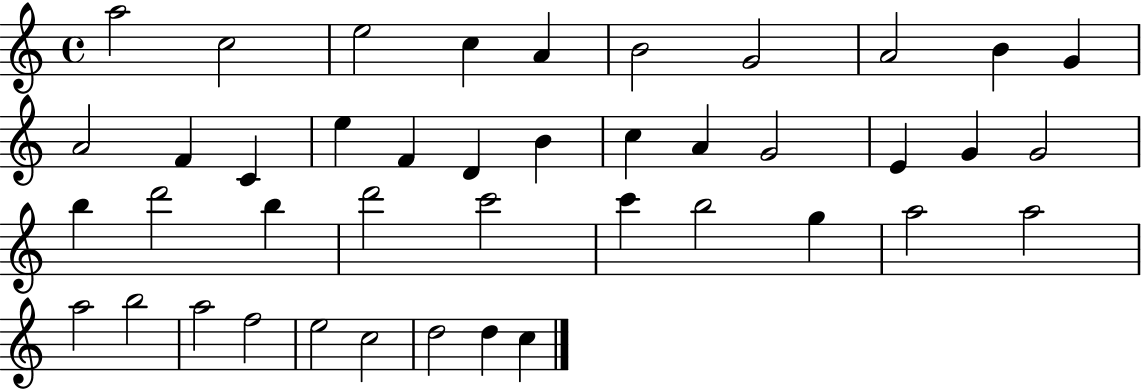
A5/h C5/h E5/h C5/q A4/q B4/h G4/h A4/h B4/q G4/q A4/h F4/q C4/q E5/q F4/q D4/q B4/q C5/q A4/q G4/h E4/q G4/q G4/h B5/q D6/h B5/q D6/h C6/h C6/q B5/h G5/q A5/h A5/h A5/h B5/h A5/h F5/h E5/h C5/h D5/h D5/q C5/q